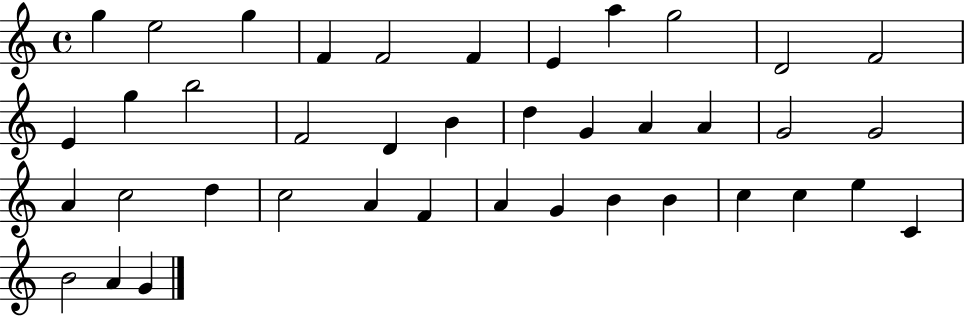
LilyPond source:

{
  \clef treble
  \time 4/4
  \defaultTimeSignature
  \key c \major
  g''4 e''2 g''4 | f'4 f'2 f'4 | e'4 a''4 g''2 | d'2 f'2 | \break e'4 g''4 b''2 | f'2 d'4 b'4 | d''4 g'4 a'4 a'4 | g'2 g'2 | \break a'4 c''2 d''4 | c''2 a'4 f'4 | a'4 g'4 b'4 b'4 | c''4 c''4 e''4 c'4 | \break b'2 a'4 g'4 | \bar "|."
}